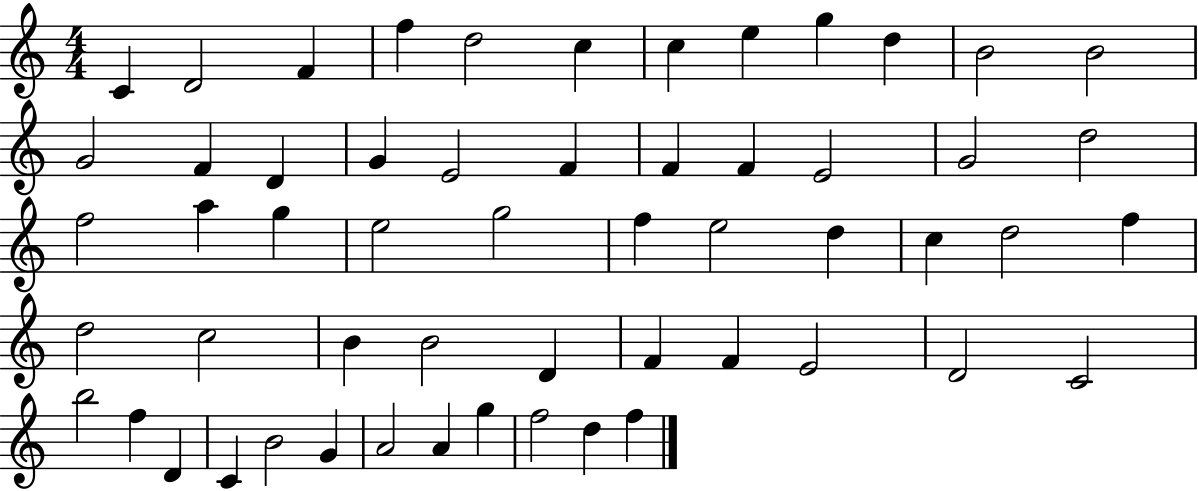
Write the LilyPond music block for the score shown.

{
  \clef treble
  \numericTimeSignature
  \time 4/4
  \key c \major
  c'4 d'2 f'4 | f''4 d''2 c''4 | c''4 e''4 g''4 d''4 | b'2 b'2 | \break g'2 f'4 d'4 | g'4 e'2 f'4 | f'4 f'4 e'2 | g'2 d''2 | \break f''2 a''4 g''4 | e''2 g''2 | f''4 e''2 d''4 | c''4 d''2 f''4 | \break d''2 c''2 | b'4 b'2 d'4 | f'4 f'4 e'2 | d'2 c'2 | \break b''2 f''4 d'4 | c'4 b'2 g'4 | a'2 a'4 g''4 | f''2 d''4 f''4 | \break \bar "|."
}